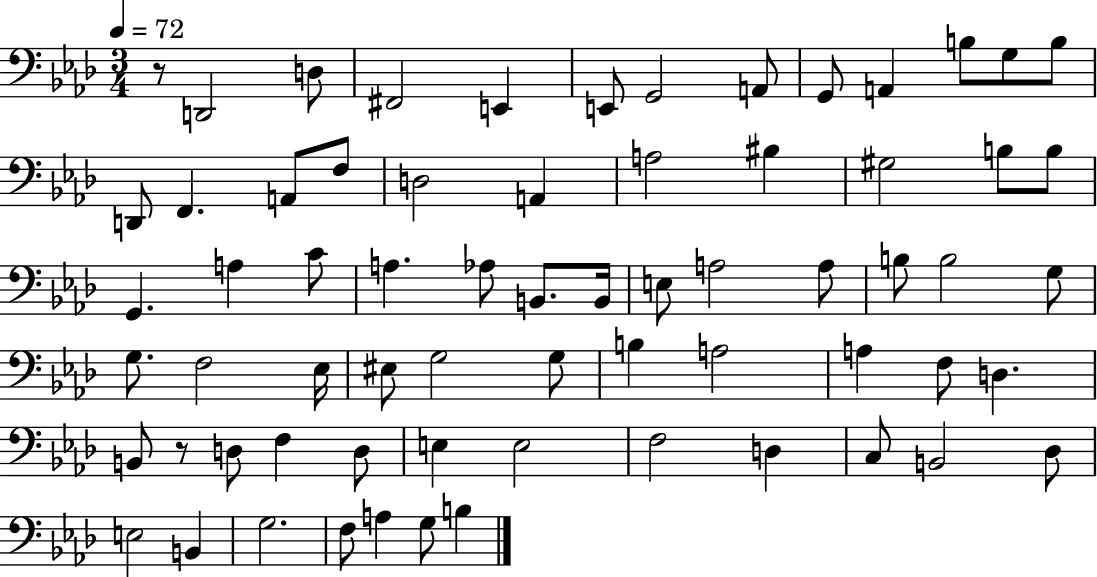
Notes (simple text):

R/e D2/h D3/e F#2/h E2/q E2/e G2/h A2/e G2/e A2/q B3/e G3/e B3/e D2/e F2/q. A2/e F3/e D3/h A2/q A3/h B#3/q G#3/h B3/e B3/e G2/q. A3/q C4/e A3/q. Ab3/e B2/e. B2/s E3/e A3/h A3/e B3/e B3/h G3/e G3/e. F3/h Eb3/s E#3/e G3/h G3/e B3/q A3/h A3/q F3/e D3/q. B2/e R/e D3/e F3/q D3/e E3/q E3/h F3/h D3/q C3/e B2/h Db3/e E3/h B2/q G3/h. F3/e A3/q G3/e B3/q